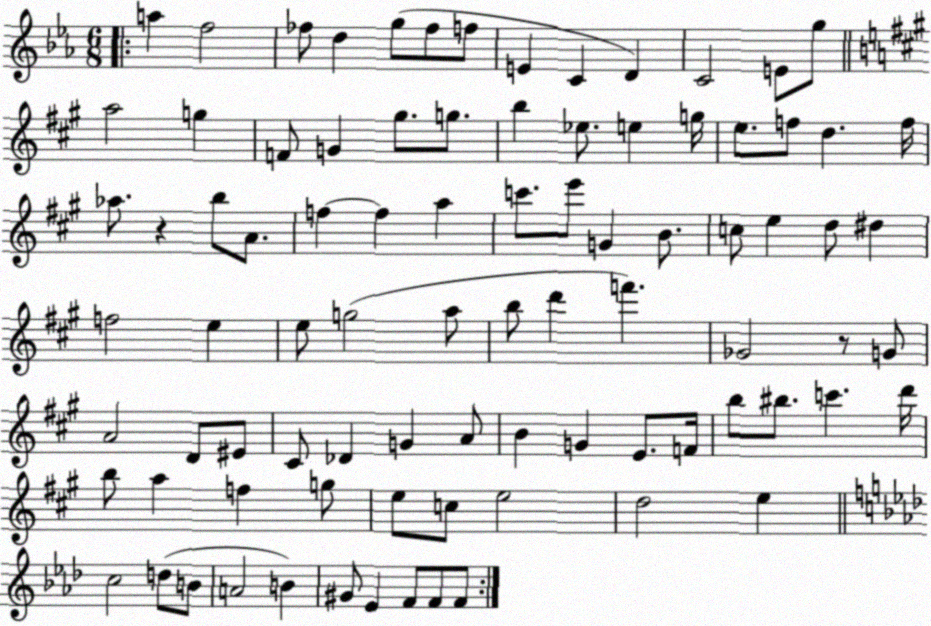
X:1
T:
M:6/8
L:1/8
K:Eb
|: =a2 f4 | _f d2 (g _f =f | =E2 C2 D2) | C4 =E g ||
K:A
a4 =g2 | =F =G2 ^g3/2 =g3/2 | b2 _e3/2 =e2 =g/2 | e3/2 =f d3 =f/2 |
_a3/2 z2 b =A3/2 | =f2- =f2 a2 | =c'3/2 e' =G2 B3/2 | =c e2 d ^d2 |
=f4 e2 | e (=g4 a | b d'2 =f'3) | _G4 z =G |
A4 D ^E | C _D2 =G2 A | B2 =G2 E3/2 =F/2 | b ^b3/2 =c'3 d'/2 |
b a2 =f2 =g | e =c e4 | d4 e2 ||
K:Ab
c4 (=d =B | =A4 =B2) | ^G E2 F F F :|